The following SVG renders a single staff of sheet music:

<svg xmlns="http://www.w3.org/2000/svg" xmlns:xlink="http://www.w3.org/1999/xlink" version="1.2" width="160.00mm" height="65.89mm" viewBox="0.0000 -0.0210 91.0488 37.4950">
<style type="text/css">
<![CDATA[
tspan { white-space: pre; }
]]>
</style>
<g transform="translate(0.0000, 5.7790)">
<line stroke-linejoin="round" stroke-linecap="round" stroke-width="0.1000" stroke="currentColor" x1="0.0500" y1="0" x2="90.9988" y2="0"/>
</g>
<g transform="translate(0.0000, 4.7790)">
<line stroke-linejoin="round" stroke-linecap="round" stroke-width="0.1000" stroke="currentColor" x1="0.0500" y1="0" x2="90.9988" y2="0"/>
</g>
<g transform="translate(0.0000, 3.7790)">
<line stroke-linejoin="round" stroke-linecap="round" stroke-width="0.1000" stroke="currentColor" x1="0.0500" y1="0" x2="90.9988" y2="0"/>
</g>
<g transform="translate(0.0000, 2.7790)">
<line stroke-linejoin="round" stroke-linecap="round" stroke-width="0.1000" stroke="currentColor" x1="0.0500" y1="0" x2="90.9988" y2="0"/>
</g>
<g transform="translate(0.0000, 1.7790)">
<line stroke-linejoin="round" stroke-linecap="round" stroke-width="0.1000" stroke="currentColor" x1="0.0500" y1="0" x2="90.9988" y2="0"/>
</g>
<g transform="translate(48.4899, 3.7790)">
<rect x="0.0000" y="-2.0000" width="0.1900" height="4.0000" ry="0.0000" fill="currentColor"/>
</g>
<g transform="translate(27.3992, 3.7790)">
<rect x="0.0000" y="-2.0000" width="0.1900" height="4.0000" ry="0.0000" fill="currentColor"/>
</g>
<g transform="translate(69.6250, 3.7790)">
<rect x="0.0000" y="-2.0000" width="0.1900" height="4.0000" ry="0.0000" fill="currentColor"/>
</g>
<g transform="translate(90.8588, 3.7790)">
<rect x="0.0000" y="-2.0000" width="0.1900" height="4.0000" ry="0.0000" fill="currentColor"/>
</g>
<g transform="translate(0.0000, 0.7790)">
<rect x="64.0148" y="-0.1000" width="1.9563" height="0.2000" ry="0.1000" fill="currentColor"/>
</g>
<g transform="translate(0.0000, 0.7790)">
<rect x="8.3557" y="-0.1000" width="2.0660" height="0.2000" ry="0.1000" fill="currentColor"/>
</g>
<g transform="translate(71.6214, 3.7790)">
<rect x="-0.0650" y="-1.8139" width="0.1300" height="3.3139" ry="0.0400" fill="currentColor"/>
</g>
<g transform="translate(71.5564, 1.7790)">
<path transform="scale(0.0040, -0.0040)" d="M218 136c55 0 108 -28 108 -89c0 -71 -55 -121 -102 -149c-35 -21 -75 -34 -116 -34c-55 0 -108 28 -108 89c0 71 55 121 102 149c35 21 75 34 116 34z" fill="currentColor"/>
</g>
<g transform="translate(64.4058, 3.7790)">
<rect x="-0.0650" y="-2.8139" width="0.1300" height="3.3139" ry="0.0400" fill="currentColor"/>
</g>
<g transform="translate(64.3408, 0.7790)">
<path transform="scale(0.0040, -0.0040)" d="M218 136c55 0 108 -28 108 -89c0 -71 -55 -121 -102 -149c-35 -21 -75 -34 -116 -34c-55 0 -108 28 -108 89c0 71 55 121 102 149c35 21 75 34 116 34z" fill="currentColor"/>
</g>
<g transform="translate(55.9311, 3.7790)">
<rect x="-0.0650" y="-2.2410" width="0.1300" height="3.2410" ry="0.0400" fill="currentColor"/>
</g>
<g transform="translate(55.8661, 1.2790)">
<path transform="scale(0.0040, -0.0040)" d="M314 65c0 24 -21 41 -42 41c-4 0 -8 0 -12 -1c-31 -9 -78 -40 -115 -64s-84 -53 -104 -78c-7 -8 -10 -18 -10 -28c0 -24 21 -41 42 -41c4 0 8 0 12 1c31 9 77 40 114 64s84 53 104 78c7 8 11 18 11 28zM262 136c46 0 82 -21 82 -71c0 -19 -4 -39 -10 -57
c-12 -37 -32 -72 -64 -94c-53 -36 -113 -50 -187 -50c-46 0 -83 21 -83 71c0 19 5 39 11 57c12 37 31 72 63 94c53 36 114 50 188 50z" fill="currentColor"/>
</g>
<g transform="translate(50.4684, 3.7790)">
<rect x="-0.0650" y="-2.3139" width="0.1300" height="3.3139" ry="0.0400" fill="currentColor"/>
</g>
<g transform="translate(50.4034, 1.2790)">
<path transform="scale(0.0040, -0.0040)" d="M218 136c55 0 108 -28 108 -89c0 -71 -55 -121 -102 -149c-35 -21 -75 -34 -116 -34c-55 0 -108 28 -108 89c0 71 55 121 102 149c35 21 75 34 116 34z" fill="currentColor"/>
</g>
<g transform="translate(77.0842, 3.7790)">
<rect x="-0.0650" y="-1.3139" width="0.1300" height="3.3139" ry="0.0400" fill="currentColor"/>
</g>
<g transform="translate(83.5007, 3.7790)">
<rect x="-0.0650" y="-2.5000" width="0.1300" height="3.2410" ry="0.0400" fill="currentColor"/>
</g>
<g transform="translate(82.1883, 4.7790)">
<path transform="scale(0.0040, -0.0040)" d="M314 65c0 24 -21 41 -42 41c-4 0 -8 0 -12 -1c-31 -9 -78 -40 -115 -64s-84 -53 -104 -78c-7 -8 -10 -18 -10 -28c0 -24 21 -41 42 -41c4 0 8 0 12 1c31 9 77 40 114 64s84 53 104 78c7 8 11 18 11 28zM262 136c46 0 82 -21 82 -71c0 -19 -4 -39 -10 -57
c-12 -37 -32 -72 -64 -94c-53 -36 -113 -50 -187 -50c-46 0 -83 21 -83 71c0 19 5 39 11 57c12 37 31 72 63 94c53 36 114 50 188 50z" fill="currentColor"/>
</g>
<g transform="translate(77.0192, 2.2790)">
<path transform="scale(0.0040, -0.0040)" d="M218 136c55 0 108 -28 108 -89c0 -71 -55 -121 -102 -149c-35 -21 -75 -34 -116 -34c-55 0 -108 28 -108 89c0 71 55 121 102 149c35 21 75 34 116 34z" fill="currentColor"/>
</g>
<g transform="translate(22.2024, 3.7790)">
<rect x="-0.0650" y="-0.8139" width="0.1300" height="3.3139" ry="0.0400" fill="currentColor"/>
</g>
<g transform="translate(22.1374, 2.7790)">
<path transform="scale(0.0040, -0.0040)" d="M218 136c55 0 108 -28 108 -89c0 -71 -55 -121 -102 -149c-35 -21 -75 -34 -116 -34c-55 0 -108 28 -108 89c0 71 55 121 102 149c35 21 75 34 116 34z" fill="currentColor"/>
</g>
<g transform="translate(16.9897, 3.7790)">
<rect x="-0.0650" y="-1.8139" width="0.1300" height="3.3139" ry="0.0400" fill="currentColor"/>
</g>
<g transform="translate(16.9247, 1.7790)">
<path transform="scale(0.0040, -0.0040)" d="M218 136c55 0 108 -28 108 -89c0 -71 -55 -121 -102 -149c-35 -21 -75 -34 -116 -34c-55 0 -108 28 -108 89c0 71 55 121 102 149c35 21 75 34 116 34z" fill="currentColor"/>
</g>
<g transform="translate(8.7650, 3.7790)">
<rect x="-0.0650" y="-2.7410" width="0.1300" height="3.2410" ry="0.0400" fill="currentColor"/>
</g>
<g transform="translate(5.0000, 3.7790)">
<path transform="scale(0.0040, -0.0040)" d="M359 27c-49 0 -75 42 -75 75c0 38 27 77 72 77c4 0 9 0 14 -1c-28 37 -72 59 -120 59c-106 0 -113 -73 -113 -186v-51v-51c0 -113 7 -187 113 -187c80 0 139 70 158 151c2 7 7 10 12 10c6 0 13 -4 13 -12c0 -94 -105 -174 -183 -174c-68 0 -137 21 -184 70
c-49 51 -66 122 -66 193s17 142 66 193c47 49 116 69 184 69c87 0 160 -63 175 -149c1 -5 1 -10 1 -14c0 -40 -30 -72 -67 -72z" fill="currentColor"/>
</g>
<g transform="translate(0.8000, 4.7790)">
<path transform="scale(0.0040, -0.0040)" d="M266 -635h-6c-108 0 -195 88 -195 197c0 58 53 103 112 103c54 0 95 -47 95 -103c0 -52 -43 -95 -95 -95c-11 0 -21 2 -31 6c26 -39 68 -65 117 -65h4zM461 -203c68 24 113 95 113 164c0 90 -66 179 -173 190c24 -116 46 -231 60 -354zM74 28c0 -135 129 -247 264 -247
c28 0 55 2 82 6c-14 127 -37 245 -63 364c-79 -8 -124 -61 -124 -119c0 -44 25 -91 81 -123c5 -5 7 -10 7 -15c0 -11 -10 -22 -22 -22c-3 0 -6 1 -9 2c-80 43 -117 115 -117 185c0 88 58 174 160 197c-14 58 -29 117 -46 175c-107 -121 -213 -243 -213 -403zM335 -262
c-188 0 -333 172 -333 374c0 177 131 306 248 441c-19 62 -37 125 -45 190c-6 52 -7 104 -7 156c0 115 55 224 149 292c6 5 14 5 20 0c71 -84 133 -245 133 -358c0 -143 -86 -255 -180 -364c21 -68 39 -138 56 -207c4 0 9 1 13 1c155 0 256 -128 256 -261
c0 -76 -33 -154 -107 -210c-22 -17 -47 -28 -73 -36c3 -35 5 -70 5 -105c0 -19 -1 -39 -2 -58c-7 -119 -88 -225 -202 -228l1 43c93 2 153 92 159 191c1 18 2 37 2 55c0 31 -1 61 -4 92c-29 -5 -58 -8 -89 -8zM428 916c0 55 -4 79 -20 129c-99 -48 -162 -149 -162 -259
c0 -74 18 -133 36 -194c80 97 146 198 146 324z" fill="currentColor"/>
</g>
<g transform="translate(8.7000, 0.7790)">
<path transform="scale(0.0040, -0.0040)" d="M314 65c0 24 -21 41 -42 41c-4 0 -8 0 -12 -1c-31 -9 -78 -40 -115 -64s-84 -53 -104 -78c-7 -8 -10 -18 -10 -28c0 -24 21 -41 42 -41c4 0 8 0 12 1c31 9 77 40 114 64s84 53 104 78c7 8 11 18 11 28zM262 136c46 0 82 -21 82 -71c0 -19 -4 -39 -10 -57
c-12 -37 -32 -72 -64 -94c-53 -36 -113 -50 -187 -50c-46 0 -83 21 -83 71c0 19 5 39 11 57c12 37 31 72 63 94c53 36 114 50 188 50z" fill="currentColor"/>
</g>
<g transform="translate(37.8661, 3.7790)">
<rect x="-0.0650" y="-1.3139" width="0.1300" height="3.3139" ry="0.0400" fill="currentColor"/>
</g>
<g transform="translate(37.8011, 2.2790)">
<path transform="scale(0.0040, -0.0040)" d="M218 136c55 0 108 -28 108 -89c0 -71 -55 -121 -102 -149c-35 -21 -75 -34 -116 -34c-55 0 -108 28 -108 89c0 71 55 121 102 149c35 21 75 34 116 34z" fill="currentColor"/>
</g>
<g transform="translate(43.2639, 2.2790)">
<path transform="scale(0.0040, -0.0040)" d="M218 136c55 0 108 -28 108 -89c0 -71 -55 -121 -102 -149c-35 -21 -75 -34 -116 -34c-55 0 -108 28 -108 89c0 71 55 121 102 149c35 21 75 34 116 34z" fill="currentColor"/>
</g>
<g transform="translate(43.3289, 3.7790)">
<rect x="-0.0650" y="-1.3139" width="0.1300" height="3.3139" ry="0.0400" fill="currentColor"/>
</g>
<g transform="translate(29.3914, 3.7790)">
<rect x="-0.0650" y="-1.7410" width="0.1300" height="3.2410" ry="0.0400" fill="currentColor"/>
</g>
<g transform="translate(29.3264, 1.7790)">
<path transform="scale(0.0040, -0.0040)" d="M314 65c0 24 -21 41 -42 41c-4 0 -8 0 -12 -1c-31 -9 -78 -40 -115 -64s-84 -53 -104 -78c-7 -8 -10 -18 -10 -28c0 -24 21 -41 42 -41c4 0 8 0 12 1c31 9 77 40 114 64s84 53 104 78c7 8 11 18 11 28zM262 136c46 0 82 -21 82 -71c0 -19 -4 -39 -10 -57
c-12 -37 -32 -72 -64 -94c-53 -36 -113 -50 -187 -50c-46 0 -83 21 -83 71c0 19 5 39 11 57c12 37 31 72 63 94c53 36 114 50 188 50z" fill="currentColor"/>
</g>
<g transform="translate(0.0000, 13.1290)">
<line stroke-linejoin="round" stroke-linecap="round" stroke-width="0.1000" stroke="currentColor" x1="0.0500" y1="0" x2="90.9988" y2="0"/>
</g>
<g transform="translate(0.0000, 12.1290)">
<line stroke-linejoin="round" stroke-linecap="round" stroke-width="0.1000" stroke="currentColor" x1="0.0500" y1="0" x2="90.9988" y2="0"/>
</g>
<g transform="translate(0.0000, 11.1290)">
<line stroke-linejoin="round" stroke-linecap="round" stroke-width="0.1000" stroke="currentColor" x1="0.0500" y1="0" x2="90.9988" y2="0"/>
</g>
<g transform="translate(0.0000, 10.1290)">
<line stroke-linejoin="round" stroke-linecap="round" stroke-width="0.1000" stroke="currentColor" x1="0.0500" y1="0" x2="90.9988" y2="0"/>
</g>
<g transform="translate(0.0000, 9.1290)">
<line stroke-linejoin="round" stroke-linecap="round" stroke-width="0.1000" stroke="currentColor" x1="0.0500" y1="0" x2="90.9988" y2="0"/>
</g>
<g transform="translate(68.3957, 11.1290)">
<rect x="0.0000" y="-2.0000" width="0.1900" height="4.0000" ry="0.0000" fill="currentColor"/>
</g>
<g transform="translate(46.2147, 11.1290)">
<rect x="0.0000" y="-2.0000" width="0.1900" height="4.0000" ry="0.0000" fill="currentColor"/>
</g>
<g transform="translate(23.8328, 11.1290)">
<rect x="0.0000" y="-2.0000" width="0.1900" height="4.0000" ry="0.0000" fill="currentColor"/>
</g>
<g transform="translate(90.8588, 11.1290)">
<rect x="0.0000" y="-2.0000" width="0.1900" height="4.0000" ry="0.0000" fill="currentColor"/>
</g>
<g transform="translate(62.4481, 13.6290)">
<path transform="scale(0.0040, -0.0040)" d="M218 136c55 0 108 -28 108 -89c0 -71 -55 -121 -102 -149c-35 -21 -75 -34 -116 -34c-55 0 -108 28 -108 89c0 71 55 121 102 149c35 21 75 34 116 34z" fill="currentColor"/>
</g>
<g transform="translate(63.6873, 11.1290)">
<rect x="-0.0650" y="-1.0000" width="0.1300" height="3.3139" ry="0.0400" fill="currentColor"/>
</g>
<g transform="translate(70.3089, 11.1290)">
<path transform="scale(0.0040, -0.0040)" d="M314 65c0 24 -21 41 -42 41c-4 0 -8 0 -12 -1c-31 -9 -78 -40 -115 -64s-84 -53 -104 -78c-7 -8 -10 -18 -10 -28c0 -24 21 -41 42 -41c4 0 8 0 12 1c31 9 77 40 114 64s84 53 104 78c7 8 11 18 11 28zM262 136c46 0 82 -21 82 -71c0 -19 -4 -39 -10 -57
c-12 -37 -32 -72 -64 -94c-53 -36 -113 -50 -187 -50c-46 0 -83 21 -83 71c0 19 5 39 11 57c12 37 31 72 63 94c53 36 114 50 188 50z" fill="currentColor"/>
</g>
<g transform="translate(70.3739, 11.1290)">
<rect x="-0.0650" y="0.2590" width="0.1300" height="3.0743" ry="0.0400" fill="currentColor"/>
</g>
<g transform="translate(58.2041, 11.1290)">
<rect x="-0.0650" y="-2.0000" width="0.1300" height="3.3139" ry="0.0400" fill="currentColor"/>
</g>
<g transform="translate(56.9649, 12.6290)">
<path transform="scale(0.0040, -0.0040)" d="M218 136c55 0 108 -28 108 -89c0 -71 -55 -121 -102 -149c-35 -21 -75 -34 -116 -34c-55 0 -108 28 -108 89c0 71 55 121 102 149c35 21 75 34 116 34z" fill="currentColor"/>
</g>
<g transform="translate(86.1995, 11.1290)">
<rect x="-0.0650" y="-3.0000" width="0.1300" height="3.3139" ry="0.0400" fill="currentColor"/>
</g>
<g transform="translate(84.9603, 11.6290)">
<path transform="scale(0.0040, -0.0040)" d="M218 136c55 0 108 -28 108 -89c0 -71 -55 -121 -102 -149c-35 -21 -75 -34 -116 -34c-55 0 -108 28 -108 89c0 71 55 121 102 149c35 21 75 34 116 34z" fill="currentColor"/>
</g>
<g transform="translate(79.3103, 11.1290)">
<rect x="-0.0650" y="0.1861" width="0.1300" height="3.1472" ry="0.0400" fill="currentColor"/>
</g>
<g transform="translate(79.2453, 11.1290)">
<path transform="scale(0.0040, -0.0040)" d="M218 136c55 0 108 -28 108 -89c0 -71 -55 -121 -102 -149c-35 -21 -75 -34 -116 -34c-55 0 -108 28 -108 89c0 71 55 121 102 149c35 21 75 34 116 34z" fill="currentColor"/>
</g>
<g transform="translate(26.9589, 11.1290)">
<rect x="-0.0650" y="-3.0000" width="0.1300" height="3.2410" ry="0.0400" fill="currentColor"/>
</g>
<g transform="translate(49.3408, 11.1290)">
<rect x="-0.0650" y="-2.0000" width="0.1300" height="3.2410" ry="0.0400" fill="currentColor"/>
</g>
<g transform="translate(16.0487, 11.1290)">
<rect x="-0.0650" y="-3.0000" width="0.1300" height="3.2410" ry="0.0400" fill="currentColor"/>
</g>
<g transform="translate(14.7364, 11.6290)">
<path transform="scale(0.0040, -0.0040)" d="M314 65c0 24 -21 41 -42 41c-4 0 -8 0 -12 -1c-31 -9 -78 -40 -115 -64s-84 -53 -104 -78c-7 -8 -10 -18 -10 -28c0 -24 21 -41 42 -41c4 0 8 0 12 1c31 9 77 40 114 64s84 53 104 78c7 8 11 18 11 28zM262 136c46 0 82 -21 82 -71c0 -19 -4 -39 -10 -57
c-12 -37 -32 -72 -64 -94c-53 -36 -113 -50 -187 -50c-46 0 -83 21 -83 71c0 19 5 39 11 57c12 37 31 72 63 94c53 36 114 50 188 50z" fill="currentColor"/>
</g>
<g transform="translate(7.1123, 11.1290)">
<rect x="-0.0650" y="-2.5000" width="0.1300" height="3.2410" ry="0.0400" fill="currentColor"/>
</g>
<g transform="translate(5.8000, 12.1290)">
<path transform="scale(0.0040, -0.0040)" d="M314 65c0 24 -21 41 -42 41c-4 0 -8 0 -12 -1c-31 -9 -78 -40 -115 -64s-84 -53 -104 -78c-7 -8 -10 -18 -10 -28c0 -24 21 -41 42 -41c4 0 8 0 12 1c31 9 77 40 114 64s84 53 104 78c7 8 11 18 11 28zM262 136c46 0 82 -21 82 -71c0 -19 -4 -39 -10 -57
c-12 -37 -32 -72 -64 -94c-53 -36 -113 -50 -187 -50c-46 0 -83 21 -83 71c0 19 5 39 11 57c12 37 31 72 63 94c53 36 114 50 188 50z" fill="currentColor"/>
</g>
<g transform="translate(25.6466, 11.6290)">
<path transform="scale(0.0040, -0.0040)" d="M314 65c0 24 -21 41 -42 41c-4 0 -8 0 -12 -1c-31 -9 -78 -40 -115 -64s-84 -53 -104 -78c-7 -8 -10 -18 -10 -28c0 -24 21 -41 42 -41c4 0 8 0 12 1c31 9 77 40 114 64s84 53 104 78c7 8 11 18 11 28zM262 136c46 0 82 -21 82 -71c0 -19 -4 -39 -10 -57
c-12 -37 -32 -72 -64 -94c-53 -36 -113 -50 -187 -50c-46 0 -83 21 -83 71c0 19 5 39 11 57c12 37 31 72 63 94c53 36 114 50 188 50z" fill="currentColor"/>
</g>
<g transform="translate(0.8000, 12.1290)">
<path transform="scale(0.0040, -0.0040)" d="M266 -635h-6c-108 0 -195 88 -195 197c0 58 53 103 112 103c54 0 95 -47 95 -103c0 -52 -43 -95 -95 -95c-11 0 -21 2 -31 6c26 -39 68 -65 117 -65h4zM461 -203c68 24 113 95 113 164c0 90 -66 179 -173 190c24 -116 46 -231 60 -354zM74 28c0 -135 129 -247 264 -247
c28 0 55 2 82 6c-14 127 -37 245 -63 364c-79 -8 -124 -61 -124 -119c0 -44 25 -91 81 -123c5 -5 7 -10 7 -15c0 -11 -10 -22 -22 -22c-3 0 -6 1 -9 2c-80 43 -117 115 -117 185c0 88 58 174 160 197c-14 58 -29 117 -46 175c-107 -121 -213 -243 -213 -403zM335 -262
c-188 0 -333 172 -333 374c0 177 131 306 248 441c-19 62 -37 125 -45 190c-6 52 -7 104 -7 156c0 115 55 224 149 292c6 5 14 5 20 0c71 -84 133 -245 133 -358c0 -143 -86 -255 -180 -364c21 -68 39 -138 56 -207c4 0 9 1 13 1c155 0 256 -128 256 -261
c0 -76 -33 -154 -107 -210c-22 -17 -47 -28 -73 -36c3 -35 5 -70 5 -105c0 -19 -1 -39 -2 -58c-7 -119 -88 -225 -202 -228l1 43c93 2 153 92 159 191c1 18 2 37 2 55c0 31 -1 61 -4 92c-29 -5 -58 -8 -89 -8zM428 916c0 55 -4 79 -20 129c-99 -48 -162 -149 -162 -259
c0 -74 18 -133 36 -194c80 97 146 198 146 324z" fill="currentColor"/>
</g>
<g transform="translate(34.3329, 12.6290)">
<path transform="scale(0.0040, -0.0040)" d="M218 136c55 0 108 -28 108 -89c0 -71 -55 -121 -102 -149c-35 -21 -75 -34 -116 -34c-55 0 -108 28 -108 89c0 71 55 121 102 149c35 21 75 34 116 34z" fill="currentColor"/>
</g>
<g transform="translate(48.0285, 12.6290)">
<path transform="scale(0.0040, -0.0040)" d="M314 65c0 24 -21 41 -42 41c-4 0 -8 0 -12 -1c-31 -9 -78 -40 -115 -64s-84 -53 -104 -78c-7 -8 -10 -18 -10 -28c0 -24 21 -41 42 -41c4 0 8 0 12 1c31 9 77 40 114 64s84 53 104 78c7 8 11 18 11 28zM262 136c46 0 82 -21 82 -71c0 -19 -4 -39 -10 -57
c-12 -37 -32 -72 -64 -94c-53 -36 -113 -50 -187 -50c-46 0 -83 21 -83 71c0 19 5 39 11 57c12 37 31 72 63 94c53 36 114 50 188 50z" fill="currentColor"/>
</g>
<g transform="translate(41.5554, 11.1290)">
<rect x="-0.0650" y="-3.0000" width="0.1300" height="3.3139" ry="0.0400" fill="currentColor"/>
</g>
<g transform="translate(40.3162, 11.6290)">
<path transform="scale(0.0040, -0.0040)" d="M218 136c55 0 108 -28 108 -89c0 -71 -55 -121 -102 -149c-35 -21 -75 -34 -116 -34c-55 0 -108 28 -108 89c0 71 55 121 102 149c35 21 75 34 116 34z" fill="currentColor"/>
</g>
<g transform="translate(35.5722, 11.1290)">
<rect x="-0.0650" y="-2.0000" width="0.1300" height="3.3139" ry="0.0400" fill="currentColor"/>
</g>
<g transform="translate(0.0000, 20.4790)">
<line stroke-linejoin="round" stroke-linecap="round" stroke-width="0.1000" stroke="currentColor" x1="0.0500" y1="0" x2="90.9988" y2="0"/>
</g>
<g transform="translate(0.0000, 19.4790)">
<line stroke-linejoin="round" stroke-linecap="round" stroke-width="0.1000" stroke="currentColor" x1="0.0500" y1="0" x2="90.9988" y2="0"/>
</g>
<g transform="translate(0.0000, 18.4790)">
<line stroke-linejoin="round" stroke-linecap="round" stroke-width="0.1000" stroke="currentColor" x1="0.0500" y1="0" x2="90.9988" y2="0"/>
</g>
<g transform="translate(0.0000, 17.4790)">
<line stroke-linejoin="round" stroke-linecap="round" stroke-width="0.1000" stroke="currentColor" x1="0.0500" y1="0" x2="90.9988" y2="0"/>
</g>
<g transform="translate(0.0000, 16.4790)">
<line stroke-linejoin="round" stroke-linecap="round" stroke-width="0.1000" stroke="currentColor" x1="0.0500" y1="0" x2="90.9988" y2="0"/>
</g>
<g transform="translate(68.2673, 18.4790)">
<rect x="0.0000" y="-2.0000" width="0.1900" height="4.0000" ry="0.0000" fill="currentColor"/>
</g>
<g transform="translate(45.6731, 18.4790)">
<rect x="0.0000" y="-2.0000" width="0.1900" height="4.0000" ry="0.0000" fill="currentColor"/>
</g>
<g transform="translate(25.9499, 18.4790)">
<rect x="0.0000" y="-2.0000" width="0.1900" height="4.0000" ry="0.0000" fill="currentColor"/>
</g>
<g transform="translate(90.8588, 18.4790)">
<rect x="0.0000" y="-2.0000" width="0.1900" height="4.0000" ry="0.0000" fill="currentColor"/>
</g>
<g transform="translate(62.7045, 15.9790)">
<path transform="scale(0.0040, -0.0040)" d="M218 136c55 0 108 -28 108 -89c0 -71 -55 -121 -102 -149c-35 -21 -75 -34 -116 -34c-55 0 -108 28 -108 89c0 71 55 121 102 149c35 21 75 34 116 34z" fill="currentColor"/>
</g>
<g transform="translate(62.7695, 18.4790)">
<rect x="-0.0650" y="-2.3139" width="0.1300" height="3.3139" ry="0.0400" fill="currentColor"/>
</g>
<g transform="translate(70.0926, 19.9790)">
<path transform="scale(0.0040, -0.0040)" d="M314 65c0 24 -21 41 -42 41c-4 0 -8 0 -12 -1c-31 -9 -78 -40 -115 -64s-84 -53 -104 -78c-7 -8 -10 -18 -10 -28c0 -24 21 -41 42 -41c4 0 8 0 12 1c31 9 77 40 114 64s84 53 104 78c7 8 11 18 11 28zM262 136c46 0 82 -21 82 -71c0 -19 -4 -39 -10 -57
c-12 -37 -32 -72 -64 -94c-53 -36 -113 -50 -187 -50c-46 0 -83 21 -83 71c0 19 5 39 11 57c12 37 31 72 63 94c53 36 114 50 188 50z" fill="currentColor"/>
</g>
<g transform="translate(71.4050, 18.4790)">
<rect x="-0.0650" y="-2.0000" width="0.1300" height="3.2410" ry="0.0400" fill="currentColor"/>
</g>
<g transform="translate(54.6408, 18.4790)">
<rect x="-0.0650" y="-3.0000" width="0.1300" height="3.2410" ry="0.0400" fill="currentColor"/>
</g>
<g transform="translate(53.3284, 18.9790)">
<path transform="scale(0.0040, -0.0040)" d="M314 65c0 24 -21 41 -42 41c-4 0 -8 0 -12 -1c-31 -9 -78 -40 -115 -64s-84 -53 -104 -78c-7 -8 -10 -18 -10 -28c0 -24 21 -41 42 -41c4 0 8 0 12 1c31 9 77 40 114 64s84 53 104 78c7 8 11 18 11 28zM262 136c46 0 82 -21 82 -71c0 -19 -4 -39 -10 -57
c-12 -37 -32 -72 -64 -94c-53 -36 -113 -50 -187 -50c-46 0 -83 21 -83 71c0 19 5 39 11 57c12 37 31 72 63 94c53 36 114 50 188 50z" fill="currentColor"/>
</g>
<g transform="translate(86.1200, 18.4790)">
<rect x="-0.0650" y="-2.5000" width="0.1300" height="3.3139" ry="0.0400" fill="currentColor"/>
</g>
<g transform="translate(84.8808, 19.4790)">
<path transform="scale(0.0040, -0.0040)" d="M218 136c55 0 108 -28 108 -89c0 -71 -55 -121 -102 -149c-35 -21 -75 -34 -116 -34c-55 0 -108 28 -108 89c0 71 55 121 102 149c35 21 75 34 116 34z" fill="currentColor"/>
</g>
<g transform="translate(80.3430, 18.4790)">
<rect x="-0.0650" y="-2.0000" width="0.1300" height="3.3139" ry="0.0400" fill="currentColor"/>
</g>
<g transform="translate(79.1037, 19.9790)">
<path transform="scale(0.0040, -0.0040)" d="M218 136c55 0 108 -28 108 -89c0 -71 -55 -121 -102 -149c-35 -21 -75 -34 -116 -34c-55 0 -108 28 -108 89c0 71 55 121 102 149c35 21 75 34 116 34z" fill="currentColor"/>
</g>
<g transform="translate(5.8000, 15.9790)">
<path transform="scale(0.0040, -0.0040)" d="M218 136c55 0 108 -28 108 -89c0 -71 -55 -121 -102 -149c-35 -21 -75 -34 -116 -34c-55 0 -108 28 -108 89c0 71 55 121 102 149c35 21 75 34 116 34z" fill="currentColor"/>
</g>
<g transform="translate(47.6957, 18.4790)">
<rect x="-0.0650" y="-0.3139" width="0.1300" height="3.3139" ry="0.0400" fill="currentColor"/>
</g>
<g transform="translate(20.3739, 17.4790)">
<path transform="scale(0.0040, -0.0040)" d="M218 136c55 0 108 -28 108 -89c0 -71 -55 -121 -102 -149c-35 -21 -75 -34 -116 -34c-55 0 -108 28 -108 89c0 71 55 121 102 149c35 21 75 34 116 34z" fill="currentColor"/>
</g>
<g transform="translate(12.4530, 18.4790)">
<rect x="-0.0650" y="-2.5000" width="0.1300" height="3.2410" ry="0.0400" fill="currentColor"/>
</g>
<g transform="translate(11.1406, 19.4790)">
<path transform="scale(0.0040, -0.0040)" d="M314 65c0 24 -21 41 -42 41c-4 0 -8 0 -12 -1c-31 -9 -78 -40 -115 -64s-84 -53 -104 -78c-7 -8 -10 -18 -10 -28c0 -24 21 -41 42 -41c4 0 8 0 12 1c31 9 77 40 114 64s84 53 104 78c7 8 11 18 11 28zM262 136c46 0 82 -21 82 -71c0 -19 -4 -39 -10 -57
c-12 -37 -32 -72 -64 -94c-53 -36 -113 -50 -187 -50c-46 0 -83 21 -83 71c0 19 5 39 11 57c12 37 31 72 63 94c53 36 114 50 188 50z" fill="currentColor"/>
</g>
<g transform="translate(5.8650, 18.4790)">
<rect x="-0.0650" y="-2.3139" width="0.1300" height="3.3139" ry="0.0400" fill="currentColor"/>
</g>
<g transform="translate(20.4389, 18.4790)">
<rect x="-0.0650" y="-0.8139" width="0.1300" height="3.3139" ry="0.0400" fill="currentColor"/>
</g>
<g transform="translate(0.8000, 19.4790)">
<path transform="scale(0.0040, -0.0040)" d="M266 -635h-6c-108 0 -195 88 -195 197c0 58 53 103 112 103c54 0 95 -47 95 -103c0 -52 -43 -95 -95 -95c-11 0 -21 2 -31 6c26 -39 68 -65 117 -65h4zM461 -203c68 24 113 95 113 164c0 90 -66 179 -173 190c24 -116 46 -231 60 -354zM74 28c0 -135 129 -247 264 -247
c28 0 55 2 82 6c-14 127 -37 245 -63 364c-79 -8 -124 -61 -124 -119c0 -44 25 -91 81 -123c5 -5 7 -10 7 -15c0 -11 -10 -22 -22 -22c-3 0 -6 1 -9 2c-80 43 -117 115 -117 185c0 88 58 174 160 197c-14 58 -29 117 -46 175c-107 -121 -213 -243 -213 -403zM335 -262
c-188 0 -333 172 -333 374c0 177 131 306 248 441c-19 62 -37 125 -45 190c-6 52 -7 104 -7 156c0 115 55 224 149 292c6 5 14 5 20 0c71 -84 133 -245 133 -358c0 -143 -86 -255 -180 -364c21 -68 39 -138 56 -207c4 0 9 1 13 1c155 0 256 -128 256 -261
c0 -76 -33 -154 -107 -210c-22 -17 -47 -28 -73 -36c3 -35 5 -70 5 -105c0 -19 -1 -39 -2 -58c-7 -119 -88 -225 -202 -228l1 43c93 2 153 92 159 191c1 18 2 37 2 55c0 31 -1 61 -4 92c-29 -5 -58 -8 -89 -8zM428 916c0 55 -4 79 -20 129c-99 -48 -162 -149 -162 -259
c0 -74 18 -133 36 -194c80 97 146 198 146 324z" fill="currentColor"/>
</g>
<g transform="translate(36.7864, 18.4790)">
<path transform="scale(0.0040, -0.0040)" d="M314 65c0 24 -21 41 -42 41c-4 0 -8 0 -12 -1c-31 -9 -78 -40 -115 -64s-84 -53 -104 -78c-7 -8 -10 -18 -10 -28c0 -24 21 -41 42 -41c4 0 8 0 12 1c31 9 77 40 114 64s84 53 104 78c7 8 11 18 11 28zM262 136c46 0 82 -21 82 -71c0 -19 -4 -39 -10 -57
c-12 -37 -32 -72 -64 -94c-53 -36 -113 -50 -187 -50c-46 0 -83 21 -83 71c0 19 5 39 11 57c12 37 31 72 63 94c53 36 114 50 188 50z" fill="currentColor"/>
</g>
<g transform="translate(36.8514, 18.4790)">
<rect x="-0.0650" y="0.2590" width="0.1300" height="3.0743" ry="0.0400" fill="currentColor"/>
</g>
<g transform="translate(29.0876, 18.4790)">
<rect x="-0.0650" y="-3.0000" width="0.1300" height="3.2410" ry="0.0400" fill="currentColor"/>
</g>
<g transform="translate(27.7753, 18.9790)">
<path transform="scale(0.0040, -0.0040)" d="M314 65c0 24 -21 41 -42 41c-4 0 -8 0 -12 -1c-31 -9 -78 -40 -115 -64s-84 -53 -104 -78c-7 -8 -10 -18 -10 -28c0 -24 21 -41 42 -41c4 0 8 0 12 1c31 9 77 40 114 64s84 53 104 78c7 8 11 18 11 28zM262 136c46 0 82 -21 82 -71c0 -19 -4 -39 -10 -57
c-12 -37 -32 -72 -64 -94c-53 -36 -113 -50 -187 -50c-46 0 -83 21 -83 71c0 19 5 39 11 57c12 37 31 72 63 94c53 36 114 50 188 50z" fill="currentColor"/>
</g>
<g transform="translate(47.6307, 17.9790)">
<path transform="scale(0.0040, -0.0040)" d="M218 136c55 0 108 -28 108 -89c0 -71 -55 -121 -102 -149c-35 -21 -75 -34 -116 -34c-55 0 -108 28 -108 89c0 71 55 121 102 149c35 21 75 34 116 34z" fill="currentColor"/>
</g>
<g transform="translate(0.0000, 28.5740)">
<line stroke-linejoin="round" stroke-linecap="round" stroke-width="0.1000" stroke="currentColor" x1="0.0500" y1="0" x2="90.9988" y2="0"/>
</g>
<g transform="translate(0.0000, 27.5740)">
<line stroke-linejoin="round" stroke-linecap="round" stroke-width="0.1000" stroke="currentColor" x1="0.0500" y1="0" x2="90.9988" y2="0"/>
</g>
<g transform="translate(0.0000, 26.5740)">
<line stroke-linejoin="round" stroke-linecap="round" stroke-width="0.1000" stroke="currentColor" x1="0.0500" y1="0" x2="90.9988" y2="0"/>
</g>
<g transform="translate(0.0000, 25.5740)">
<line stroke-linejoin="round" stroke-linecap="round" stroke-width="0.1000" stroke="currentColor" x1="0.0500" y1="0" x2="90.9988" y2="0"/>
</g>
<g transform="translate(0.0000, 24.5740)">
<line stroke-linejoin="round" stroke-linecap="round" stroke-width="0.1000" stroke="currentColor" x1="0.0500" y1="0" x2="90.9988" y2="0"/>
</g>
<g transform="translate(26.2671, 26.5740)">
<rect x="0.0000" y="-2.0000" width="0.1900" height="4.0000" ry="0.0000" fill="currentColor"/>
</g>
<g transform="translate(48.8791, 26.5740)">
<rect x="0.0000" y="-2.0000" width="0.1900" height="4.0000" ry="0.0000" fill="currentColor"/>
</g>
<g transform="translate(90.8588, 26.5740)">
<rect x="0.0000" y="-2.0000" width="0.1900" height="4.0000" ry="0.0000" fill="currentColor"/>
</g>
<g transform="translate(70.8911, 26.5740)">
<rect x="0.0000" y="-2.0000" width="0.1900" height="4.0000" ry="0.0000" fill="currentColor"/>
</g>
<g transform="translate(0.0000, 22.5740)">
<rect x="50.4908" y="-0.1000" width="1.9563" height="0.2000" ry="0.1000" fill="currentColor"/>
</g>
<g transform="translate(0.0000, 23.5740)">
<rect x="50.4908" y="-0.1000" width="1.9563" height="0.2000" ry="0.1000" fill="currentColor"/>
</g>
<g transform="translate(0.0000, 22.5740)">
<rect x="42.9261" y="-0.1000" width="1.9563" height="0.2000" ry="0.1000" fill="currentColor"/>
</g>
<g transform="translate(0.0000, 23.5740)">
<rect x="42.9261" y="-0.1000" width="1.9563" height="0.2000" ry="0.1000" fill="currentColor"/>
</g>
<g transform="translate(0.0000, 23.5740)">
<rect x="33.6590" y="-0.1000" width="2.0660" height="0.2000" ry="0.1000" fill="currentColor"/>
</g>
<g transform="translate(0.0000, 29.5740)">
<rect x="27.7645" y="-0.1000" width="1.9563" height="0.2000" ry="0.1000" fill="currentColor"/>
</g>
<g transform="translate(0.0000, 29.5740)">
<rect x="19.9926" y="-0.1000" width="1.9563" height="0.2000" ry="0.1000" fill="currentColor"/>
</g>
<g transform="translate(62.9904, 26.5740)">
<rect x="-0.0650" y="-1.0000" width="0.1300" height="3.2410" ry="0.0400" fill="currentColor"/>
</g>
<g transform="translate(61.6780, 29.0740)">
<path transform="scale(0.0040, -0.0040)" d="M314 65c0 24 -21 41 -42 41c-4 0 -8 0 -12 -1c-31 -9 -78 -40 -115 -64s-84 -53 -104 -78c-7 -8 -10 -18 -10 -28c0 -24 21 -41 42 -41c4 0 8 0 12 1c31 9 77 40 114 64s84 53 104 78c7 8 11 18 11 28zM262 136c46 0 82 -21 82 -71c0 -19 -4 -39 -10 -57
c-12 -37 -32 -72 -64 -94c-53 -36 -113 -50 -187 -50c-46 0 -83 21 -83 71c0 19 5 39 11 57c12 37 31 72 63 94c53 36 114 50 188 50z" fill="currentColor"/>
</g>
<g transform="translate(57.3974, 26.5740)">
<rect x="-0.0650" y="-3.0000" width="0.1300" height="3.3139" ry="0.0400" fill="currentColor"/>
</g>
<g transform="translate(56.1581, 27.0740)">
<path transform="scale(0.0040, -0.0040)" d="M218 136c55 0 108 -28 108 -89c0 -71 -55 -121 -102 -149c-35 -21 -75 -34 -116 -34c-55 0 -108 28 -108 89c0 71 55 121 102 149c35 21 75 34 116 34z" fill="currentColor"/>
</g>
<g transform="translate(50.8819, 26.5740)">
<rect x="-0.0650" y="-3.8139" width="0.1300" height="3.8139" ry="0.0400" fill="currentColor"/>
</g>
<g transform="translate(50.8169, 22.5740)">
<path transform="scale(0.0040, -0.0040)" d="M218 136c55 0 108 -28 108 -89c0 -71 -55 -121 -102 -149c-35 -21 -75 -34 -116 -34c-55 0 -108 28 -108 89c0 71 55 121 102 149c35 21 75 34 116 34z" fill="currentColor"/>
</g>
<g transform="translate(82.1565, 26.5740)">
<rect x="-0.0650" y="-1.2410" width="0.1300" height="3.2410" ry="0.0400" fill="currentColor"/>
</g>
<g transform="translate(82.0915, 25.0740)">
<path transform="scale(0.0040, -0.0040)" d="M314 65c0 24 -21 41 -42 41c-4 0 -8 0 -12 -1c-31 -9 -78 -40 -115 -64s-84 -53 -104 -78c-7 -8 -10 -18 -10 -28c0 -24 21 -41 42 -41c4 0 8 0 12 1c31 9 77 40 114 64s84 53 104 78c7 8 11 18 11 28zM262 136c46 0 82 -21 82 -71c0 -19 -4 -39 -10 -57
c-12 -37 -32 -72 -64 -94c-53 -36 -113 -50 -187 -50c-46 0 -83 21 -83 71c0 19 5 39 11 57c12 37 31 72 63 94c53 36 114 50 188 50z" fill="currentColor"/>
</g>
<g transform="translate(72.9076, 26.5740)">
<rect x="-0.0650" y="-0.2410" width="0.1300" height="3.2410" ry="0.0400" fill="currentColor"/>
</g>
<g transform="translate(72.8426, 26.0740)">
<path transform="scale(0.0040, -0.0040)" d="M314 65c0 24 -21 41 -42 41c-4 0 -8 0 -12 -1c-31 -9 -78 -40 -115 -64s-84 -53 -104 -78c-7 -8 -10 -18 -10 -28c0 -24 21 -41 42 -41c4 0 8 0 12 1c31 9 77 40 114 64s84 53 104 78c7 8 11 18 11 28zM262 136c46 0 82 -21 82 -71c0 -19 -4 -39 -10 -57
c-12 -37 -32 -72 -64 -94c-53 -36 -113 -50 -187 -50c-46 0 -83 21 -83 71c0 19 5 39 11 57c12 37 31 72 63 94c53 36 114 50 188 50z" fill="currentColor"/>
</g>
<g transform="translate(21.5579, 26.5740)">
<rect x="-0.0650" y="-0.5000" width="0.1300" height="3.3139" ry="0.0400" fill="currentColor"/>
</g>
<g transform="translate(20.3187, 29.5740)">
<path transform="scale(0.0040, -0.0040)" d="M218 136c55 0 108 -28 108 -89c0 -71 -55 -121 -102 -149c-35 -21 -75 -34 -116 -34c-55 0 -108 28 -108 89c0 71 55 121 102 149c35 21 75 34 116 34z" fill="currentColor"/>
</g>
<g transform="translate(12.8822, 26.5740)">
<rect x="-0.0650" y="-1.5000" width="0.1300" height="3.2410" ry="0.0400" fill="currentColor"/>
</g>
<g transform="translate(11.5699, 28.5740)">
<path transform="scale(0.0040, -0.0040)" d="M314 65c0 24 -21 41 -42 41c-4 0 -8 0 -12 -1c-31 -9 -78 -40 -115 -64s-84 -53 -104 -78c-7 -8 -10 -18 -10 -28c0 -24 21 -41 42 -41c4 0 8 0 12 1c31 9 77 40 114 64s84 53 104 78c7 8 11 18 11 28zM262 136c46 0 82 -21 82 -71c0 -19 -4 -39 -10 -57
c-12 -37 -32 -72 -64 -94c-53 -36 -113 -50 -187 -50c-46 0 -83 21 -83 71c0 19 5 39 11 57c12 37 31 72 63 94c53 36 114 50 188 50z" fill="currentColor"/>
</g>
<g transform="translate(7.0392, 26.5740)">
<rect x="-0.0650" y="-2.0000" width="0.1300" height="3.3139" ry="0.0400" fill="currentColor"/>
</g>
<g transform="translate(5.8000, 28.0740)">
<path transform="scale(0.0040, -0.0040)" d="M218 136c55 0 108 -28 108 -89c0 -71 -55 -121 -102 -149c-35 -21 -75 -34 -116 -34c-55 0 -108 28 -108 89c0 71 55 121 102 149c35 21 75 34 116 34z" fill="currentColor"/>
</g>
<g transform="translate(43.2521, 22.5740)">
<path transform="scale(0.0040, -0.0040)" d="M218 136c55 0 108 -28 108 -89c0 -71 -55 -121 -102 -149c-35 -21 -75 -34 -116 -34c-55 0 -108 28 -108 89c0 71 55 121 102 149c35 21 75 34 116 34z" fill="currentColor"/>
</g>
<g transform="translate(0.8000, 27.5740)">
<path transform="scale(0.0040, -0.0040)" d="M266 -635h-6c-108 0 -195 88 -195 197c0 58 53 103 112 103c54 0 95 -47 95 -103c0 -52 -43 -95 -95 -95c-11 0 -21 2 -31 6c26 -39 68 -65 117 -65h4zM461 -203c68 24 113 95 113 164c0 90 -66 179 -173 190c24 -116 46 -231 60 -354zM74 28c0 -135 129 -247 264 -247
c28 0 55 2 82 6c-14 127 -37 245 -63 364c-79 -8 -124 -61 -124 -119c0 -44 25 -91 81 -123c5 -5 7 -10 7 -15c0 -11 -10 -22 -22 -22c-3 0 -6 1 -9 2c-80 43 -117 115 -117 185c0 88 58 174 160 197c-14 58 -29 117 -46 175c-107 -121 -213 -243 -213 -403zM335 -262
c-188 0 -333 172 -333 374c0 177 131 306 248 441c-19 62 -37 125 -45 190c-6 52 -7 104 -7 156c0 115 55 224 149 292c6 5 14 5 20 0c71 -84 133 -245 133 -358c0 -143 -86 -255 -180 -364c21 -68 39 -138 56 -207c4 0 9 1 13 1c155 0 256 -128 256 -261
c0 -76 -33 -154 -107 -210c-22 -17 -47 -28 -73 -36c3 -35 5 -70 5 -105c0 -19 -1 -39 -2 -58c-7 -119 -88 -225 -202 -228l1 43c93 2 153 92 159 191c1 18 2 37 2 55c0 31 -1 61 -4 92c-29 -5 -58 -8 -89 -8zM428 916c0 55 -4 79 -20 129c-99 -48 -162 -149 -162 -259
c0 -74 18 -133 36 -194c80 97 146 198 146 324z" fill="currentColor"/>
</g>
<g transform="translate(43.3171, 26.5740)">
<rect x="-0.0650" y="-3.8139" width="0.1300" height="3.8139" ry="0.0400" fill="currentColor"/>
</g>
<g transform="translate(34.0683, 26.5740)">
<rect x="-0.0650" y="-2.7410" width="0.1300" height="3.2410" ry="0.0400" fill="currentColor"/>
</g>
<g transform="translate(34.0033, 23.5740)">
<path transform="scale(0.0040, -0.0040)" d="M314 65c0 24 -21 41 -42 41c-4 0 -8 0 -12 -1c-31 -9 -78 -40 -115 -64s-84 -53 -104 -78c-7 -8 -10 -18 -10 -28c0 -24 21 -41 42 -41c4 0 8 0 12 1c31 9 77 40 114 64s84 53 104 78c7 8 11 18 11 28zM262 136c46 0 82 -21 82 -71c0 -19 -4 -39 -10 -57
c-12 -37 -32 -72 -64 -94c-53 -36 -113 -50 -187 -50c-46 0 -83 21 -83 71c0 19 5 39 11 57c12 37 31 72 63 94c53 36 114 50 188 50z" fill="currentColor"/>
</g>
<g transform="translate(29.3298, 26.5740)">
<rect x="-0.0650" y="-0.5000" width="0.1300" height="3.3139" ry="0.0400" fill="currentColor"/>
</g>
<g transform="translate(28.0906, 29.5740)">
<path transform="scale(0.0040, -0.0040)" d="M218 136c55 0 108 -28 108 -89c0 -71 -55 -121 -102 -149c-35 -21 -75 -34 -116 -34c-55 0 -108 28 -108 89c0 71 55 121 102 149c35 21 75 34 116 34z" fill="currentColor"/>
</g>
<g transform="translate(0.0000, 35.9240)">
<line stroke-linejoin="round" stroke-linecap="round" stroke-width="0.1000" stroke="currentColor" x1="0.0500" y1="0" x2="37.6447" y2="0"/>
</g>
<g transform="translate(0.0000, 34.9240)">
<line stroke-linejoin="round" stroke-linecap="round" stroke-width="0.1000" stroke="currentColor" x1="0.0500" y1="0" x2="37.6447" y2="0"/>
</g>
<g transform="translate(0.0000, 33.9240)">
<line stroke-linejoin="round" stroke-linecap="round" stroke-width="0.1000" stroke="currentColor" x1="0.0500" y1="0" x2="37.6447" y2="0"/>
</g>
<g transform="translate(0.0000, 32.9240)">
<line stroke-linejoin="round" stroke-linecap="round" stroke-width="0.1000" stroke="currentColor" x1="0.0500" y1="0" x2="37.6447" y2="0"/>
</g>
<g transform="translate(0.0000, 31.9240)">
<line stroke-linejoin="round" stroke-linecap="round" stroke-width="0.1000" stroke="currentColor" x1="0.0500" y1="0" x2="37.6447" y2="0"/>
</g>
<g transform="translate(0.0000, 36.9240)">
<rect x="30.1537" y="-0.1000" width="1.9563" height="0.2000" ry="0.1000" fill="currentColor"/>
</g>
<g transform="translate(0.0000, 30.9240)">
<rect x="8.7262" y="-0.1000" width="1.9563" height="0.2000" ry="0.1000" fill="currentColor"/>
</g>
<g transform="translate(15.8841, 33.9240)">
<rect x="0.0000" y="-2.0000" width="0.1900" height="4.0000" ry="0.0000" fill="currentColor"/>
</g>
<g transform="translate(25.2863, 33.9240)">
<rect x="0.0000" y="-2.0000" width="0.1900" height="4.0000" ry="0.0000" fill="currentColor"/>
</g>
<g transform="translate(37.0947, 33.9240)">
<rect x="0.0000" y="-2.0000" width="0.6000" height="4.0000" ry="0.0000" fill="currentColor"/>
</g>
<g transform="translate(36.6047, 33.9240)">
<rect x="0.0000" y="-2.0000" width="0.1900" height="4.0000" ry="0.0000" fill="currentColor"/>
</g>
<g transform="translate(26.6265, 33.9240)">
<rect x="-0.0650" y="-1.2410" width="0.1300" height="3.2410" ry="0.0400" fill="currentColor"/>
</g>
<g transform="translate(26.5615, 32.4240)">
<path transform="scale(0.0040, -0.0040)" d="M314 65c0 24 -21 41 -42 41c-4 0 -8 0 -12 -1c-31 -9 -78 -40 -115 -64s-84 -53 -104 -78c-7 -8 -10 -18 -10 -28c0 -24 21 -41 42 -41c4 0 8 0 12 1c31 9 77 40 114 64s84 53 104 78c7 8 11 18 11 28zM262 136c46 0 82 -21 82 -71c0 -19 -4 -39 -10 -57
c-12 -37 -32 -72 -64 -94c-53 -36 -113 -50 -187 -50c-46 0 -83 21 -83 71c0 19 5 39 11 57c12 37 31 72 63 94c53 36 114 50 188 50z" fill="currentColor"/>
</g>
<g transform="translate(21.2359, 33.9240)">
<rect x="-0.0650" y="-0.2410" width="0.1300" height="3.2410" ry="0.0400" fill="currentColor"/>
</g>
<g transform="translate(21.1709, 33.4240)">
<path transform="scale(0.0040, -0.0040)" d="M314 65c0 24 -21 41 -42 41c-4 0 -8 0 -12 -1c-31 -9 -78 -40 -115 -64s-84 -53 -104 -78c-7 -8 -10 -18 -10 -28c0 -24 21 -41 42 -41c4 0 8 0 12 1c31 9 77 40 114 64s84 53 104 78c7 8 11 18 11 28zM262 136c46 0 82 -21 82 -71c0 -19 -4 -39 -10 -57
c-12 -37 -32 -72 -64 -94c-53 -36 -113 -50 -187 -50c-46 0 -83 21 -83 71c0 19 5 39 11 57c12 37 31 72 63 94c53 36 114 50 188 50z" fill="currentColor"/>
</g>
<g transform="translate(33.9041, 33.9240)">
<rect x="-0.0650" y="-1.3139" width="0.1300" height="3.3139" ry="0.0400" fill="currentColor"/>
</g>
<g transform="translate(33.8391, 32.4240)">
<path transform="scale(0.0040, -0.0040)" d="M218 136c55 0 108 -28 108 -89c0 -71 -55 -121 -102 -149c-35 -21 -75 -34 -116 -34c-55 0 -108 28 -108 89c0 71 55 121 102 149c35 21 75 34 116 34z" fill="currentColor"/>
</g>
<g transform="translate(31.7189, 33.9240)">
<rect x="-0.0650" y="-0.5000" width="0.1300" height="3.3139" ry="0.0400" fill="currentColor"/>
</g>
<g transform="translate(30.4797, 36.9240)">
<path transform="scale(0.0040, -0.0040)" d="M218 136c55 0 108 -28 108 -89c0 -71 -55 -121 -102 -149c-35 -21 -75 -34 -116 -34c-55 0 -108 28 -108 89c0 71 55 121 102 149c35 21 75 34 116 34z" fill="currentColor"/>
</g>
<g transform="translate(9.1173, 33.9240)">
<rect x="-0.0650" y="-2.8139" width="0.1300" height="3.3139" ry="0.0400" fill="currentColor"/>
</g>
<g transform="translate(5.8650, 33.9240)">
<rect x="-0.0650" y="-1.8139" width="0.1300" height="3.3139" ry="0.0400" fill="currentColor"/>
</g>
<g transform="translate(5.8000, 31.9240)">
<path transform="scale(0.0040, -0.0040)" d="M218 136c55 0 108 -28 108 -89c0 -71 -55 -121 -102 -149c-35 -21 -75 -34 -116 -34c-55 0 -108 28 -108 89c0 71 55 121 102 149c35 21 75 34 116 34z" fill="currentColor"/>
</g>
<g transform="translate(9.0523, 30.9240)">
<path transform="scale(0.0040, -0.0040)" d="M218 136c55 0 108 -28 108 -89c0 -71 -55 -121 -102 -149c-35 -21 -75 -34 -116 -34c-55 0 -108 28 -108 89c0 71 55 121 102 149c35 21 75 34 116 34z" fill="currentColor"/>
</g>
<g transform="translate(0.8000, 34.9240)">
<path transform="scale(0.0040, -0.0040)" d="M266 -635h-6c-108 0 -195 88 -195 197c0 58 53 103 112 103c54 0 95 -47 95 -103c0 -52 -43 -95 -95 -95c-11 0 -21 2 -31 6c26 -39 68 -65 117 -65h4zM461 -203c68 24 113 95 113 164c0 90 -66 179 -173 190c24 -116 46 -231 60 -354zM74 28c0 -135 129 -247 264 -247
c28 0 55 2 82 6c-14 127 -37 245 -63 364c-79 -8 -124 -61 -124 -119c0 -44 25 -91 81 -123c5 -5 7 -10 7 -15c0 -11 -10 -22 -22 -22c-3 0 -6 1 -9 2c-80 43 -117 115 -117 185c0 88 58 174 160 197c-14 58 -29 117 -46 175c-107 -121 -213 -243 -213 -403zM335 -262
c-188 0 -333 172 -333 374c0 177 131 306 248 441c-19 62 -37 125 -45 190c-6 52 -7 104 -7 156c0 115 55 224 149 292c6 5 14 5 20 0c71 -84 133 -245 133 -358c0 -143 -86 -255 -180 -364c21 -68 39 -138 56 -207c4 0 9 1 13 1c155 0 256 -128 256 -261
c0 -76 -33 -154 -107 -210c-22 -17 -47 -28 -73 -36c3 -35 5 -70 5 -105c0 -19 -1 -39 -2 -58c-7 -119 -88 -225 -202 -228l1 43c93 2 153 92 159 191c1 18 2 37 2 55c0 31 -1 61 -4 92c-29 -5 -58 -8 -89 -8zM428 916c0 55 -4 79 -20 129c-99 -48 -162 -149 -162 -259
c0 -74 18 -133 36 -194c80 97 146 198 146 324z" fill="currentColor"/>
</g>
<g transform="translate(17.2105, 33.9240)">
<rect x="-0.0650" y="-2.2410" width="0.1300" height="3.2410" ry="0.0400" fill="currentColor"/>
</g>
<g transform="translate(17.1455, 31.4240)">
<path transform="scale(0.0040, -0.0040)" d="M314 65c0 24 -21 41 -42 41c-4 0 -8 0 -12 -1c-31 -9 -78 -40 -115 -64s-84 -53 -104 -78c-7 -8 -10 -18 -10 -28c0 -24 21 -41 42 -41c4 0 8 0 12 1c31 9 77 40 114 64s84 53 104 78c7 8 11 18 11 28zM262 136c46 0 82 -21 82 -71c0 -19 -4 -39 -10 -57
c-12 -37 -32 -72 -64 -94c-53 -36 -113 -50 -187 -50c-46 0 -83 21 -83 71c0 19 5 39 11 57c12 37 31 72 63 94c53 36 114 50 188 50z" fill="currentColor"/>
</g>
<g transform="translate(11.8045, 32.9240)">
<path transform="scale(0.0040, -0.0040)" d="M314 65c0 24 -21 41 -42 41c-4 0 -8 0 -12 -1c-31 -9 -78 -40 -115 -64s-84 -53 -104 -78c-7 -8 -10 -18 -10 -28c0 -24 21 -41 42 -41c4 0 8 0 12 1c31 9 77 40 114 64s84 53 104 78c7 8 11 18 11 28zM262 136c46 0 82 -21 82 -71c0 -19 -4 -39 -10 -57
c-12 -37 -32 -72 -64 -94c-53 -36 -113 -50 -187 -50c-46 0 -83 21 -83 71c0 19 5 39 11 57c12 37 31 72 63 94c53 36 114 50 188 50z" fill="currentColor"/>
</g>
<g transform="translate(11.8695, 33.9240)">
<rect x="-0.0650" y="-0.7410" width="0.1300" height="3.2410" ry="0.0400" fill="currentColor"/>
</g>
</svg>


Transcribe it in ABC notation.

X:1
T:
M:C
L:1/8
K:C
a4 f2 d2 | f4 e2 e2 | g2 g4 a2 | f2 e2 G4 |
G4 A4 | A4 F2 A2 | F4 F2 D2 | B4 B2 A2 |
g2 G4 d2 | A4 B4 | c2 A4 g2 | F4 F2 G2 |
F2 E4 C2 | C2 a4 c'2 | c'2 A2 D4 | c4 e4 |
f2 a2 d4 | g4 c4 | e4 C2 e2 |]